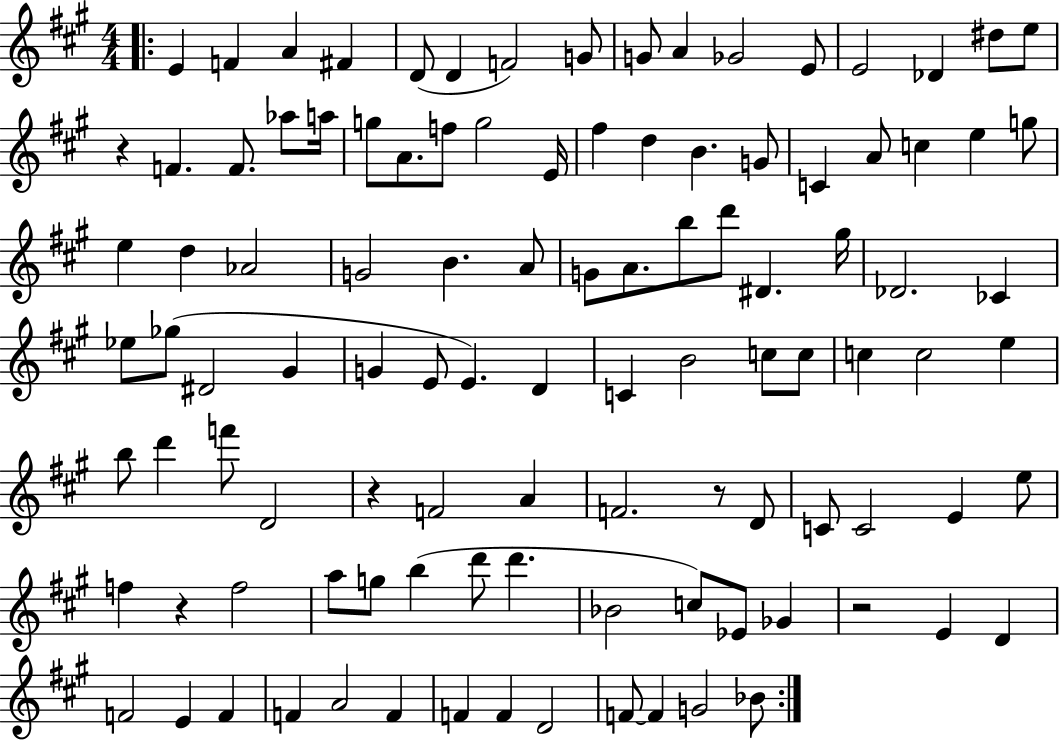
{
  \clef treble
  \numericTimeSignature
  \time 4/4
  \key a \major
  \repeat volta 2 { \bar ".|:" e'4 f'4 a'4 fis'4 | d'8( d'4 f'2) g'8 | g'8 a'4 ges'2 e'8 | e'2 des'4 dis''8 e''8 | \break r4 f'4. f'8. aes''8 a''16 | g''8 a'8. f''8 g''2 e'16 | fis''4 d''4 b'4. g'8 | c'4 a'8 c''4 e''4 g''8 | \break e''4 d''4 aes'2 | g'2 b'4. a'8 | g'8 a'8. b''8 d'''8 dis'4. gis''16 | des'2. ces'4 | \break ees''8 ges''8( dis'2 gis'4 | g'4 e'8 e'4.) d'4 | c'4 b'2 c''8 c''8 | c''4 c''2 e''4 | \break b''8 d'''4 f'''8 d'2 | r4 f'2 a'4 | f'2. r8 d'8 | c'8 c'2 e'4 e''8 | \break f''4 r4 f''2 | a''8 g''8 b''4( d'''8 d'''4. | bes'2 c''8) ees'8 ges'4 | r2 e'4 d'4 | \break f'2 e'4 f'4 | f'4 a'2 f'4 | f'4 f'4 d'2 | f'8~ f'4 g'2 bes'8 | \break }
}